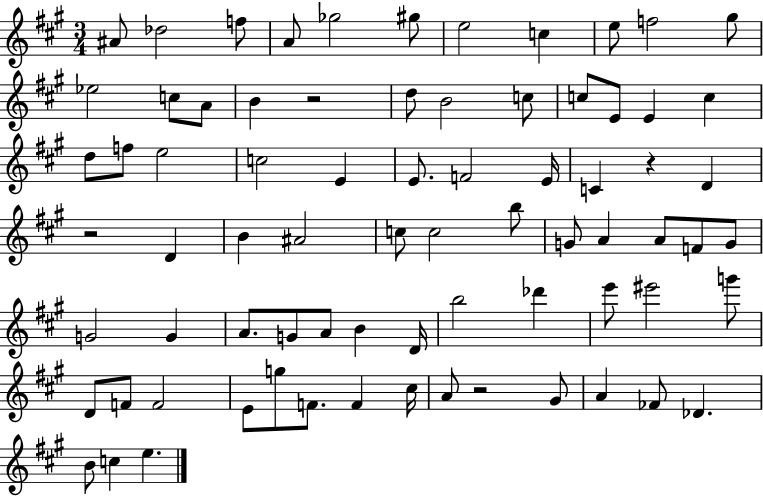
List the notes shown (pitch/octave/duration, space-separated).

A#4/e Db5/h F5/e A4/e Gb5/h G#5/e E5/h C5/q E5/e F5/h G#5/e Eb5/h C5/e A4/e B4/q R/h D5/e B4/h C5/e C5/e E4/e E4/q C5/q D5/e F5/e E5/h C5/h E4/q E4/e. F4/h E4/s C4/q R/q D4/q R/h D4/q B4/q A#4/h C5/e C5/h B5/e G4/e A4/q A4/e F4/e G4/e G4/h G4/q A4/e. G4/e A4/e B4/q D4/s B5/h Db6/q E6/e E#6/h G6/e D4/e F4/e F4/h E4/e G5/e F4/e. F4/q C#5/s A4/e R/h G#4/e A4/q Fb4/e Db4/q. B4/e C5/q E5/q.